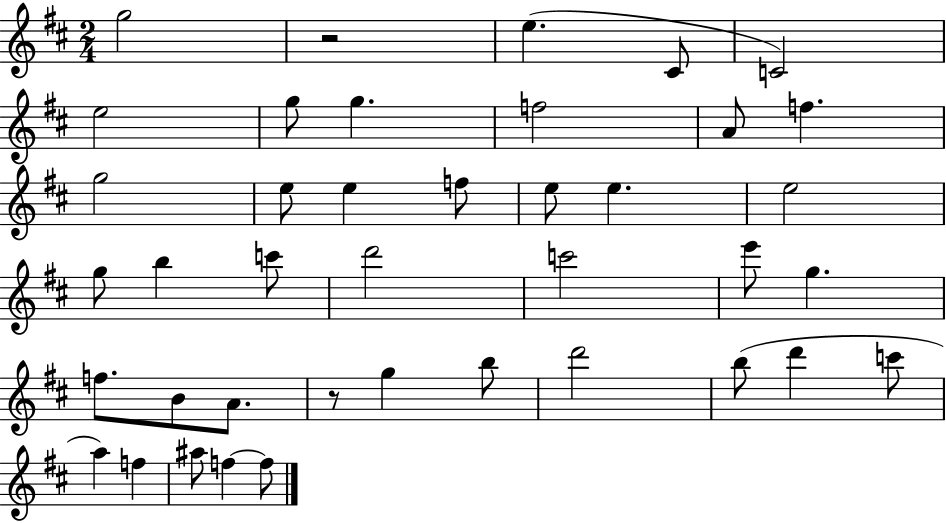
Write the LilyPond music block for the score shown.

{
  \clef treble
  \numericTimeSignature
  \time 2/4
  \key d \major
  g''2 | r2 | e''4.( cis'8 | c'2) | \break e''2 | g''8 g''4. | f''2 | a'8 f''4. | \break g''2 | e''8 e''4 f''8 | e''8 e''4. | e''2 | \break g''8 b''4 c'''8 | d'''2 | c'''2 | e'''8 g''4. | \break f''8. b'8 a'8. | r8 g''4 b''8 | d'''2 | b''8( d'''4 c'''8 | \break a''4) f''4 | ais''8 f''4~ f''8 | \bar "|."
}